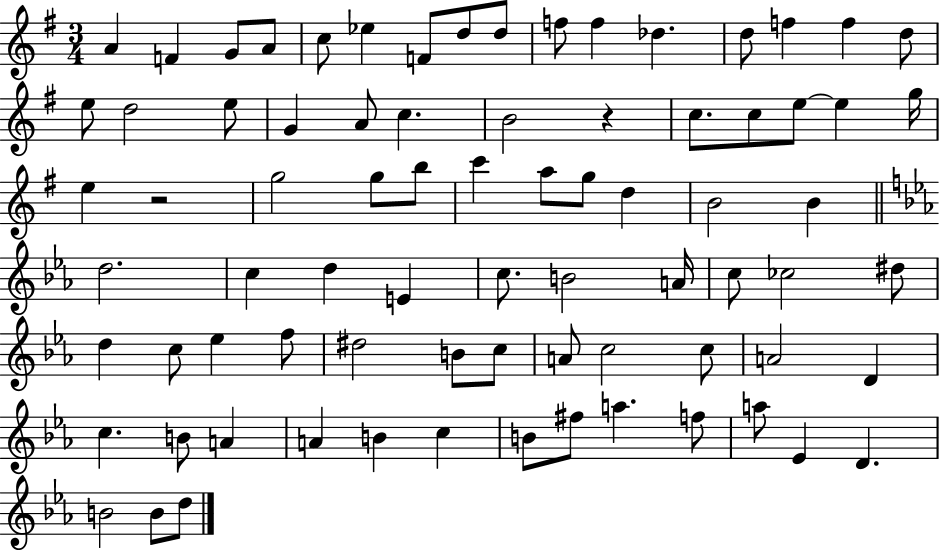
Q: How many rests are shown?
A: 2